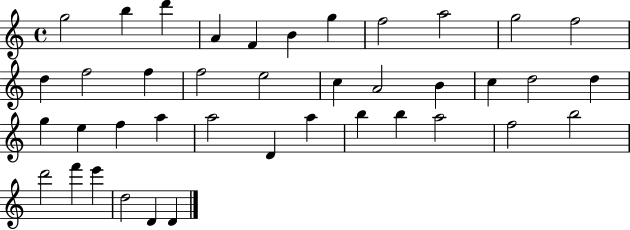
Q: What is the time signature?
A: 4/4